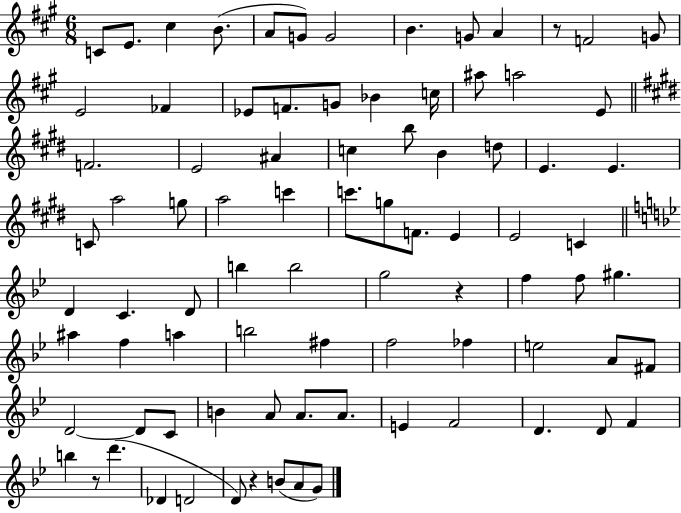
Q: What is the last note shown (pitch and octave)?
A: G4